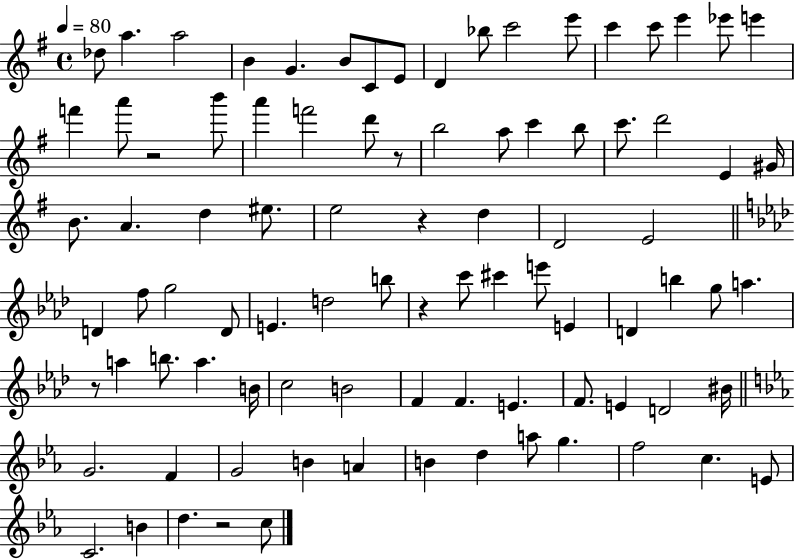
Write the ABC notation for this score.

X:1
T:
M:C
L:1/8
Q:1/4=80
K:G
_d a3 a4 | B2 G3 B C E | D2 _b c'4 e' | c'2 c' e'2 _e' =e'2 |
=f'2 a' z4 b' | a'2 =f'4 d' z | b4 a c'2 b | c'3/2 d'4 E2 ^G/2 |
B3/2 A3 d2 ^e3/2 | e4 z2 d2 | D4 E4 ||
K:Fm
=D2 f g4 =D | =E3 =d4 =b | z2 c' ^c'2 =e' =E2 | =D2 =b2 g =a3 |
z =a2 =b3/2 =a3 =B/2 | c4 =B4 | F2 F3 =E3 | F3/2 =E2 =D4 ^B/2 ||
K:Eb
G6 F2 | G4 =B2 =A2 | =B2 d2 =a g3 | f4 c3 =E |
C6 =B2 | d3 z4 c |]